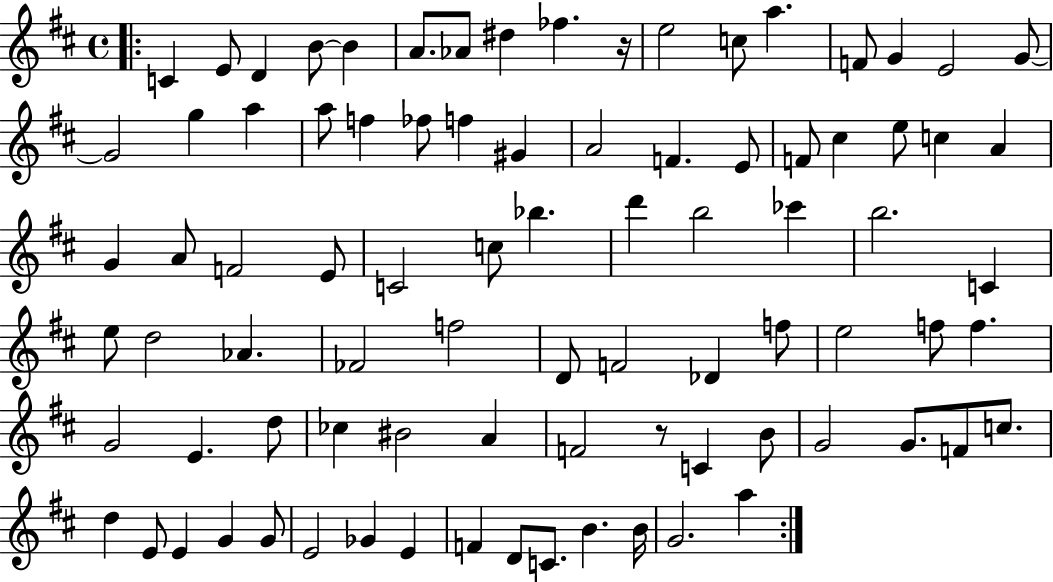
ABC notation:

X:1
T:
M:C
L:1/8
K:D
|: =C2 E D2 B- B2 | A3/2 _A ^d2 _f3 z/2 | e4 =c a3 | =F G2 E4 G- |
G4 g2 a2 | a =f2 _f =f2 ^G2 | A4 =F3 E | =F c2 e =c2 A2 |
G2 A =F4 E | =C4 =c _b3 | d'2 b4 _c'2 | b6 =C2 |
e d4 _A3 | _F4 =f4 | D =F4 _D2 =f | e4 =f =f3 |
G4 E3 d | _c2 ^B4 A2 | =F4 z =C2 B | G4 G3/2 =F =c3/2 |
d2 E E2 G2 G | E4 _G2 E2 | =F2 D =C3/2 B3 B/2 | G6 a2 :|